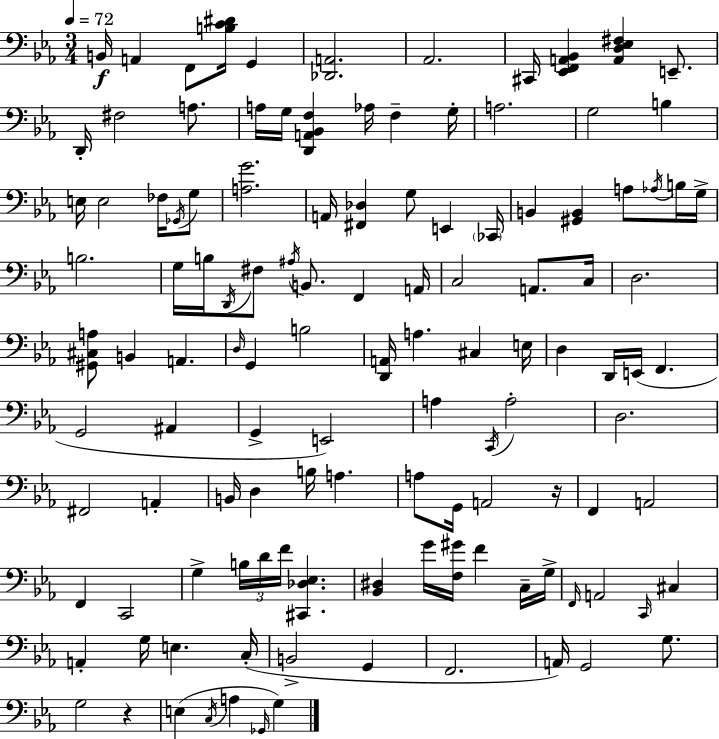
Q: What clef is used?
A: bass